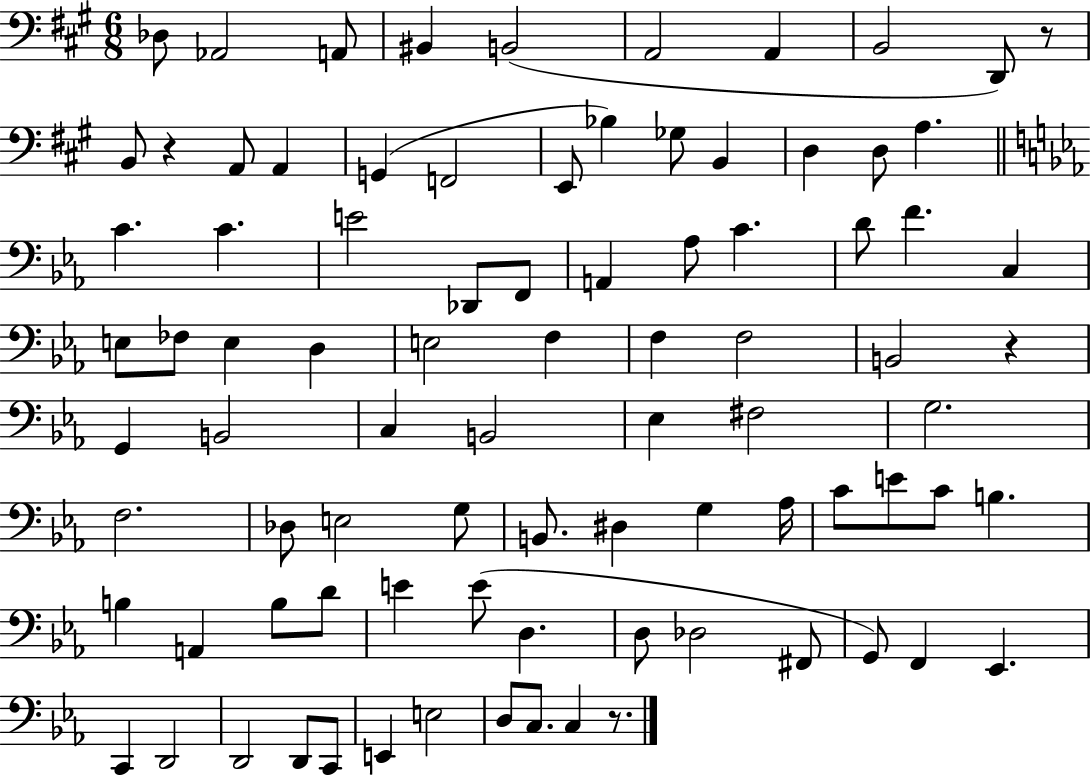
{
  \clef bass
  \numericTimeSignature
  \time 6/8
  \key a \major
  des8 aes,2 a,8 | bis,4 b,2( | a,2 a,4 | b,2 d,8) r8 | \break b,8 r4 a,8 a,4 | g,4( f,2 | e,8 bes4) ges8 b,4 | d4 d8 a4. | \break \bar "||" \break \key c \minor c'4. c'4. | e'2 des,8 f,8 | a,4 aes8 c'4. | d'8 f'4. c4 | \break e8 fes8 e4 d4 | e2 f4 | f4 f2 | b,2 r4 | \break g,4 b,2 | c4 b,2 | ees4 fis2 | g2. | \break f2. | des8 e2 g8 | b,8. dis4 g4 aes16 | c'8 e'8 c'8 b4. | \break b4 a,4 b8 d'8 | e'4 e'8( d4. | d8 des2 fis,8 | g,8) f,4 ees,4. | \break c,4 d,2 | d,2 d,8 c,8 | e,4 e2 | d8 c8. c4 r8. | \break \bar "|."
}